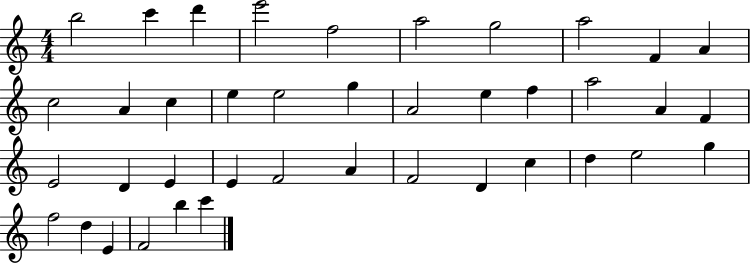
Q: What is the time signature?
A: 4/4